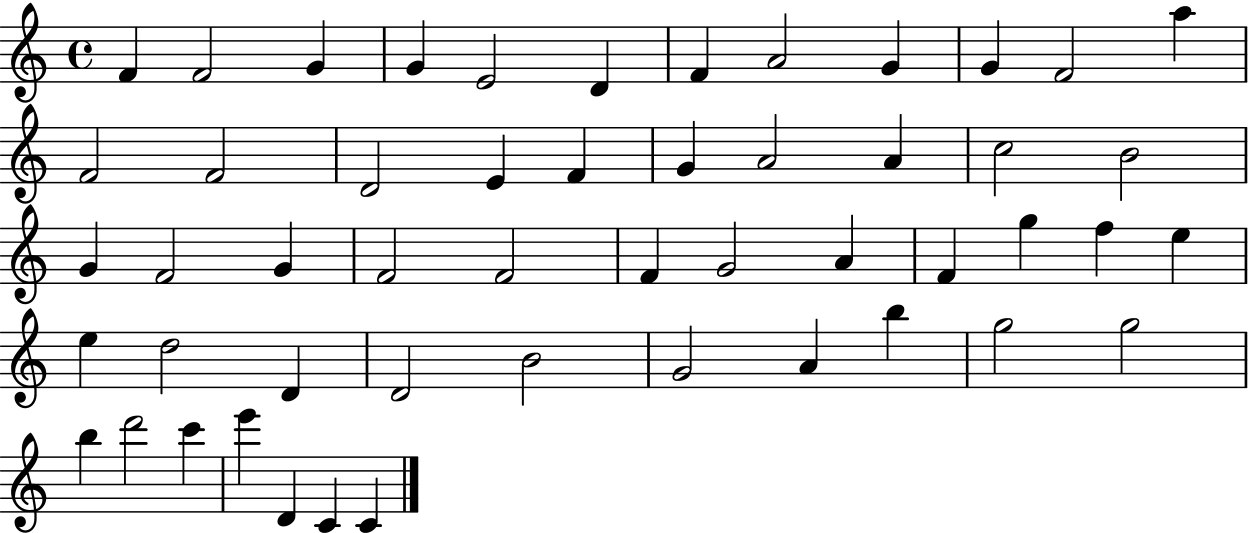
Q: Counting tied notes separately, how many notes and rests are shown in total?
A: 51